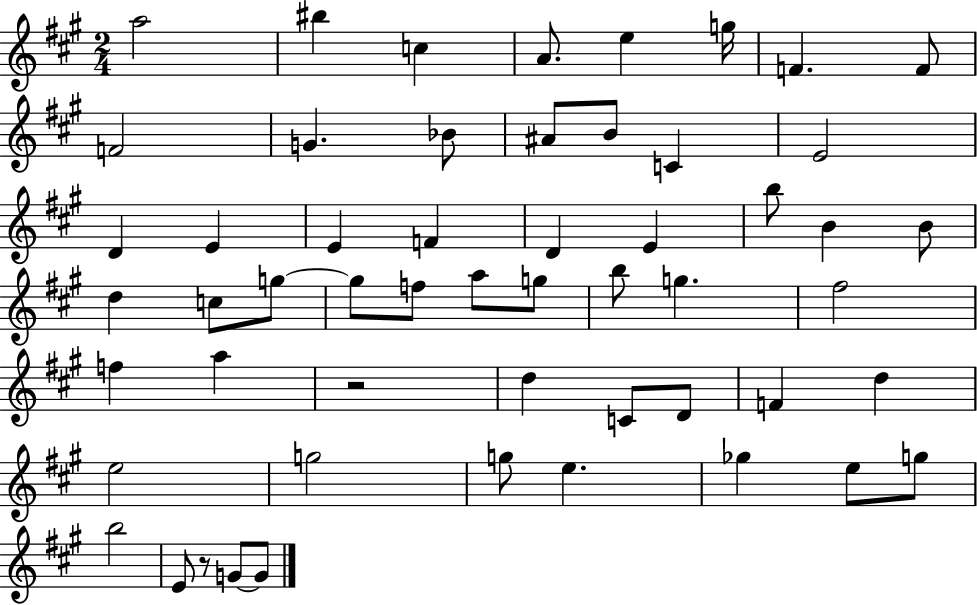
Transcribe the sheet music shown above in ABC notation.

X:1
T:
M:2/4
L:1/8
K:A
a4 | ^b2 =c2 | A3/2 e2 =g/2 | =F3 =F |
=F4 | =G3 _B | ^A B =C2 | E4 |
D2 E2 | E2 =F2 | D2 E2 | b B2 B |
d2 =c =g- | =g =f a =g | b =g3 | f4 |
=f2 a2 | z4 | d2 =C D | =F2 d2 |
e4 | =g4 | =g e3 | _g2 e =g |
b4 | E z =G- =G |]